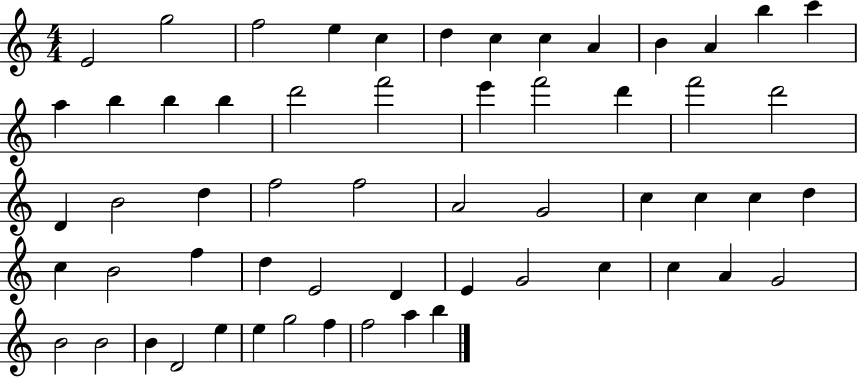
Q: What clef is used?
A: treble